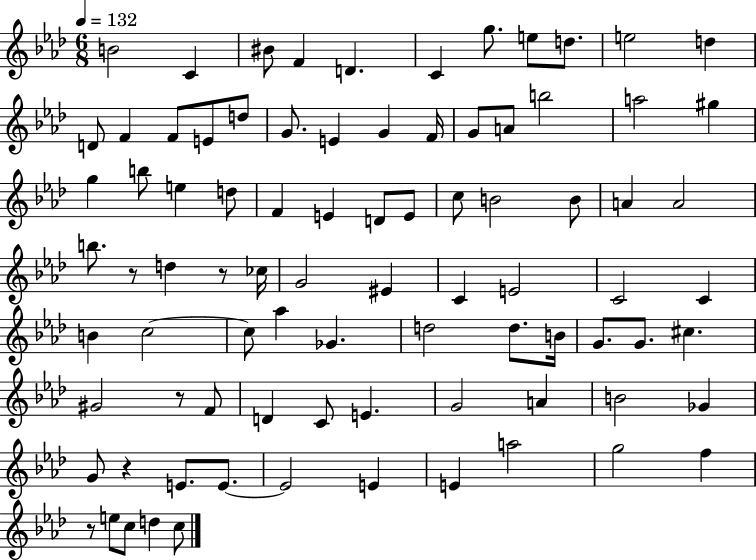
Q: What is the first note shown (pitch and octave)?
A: B4